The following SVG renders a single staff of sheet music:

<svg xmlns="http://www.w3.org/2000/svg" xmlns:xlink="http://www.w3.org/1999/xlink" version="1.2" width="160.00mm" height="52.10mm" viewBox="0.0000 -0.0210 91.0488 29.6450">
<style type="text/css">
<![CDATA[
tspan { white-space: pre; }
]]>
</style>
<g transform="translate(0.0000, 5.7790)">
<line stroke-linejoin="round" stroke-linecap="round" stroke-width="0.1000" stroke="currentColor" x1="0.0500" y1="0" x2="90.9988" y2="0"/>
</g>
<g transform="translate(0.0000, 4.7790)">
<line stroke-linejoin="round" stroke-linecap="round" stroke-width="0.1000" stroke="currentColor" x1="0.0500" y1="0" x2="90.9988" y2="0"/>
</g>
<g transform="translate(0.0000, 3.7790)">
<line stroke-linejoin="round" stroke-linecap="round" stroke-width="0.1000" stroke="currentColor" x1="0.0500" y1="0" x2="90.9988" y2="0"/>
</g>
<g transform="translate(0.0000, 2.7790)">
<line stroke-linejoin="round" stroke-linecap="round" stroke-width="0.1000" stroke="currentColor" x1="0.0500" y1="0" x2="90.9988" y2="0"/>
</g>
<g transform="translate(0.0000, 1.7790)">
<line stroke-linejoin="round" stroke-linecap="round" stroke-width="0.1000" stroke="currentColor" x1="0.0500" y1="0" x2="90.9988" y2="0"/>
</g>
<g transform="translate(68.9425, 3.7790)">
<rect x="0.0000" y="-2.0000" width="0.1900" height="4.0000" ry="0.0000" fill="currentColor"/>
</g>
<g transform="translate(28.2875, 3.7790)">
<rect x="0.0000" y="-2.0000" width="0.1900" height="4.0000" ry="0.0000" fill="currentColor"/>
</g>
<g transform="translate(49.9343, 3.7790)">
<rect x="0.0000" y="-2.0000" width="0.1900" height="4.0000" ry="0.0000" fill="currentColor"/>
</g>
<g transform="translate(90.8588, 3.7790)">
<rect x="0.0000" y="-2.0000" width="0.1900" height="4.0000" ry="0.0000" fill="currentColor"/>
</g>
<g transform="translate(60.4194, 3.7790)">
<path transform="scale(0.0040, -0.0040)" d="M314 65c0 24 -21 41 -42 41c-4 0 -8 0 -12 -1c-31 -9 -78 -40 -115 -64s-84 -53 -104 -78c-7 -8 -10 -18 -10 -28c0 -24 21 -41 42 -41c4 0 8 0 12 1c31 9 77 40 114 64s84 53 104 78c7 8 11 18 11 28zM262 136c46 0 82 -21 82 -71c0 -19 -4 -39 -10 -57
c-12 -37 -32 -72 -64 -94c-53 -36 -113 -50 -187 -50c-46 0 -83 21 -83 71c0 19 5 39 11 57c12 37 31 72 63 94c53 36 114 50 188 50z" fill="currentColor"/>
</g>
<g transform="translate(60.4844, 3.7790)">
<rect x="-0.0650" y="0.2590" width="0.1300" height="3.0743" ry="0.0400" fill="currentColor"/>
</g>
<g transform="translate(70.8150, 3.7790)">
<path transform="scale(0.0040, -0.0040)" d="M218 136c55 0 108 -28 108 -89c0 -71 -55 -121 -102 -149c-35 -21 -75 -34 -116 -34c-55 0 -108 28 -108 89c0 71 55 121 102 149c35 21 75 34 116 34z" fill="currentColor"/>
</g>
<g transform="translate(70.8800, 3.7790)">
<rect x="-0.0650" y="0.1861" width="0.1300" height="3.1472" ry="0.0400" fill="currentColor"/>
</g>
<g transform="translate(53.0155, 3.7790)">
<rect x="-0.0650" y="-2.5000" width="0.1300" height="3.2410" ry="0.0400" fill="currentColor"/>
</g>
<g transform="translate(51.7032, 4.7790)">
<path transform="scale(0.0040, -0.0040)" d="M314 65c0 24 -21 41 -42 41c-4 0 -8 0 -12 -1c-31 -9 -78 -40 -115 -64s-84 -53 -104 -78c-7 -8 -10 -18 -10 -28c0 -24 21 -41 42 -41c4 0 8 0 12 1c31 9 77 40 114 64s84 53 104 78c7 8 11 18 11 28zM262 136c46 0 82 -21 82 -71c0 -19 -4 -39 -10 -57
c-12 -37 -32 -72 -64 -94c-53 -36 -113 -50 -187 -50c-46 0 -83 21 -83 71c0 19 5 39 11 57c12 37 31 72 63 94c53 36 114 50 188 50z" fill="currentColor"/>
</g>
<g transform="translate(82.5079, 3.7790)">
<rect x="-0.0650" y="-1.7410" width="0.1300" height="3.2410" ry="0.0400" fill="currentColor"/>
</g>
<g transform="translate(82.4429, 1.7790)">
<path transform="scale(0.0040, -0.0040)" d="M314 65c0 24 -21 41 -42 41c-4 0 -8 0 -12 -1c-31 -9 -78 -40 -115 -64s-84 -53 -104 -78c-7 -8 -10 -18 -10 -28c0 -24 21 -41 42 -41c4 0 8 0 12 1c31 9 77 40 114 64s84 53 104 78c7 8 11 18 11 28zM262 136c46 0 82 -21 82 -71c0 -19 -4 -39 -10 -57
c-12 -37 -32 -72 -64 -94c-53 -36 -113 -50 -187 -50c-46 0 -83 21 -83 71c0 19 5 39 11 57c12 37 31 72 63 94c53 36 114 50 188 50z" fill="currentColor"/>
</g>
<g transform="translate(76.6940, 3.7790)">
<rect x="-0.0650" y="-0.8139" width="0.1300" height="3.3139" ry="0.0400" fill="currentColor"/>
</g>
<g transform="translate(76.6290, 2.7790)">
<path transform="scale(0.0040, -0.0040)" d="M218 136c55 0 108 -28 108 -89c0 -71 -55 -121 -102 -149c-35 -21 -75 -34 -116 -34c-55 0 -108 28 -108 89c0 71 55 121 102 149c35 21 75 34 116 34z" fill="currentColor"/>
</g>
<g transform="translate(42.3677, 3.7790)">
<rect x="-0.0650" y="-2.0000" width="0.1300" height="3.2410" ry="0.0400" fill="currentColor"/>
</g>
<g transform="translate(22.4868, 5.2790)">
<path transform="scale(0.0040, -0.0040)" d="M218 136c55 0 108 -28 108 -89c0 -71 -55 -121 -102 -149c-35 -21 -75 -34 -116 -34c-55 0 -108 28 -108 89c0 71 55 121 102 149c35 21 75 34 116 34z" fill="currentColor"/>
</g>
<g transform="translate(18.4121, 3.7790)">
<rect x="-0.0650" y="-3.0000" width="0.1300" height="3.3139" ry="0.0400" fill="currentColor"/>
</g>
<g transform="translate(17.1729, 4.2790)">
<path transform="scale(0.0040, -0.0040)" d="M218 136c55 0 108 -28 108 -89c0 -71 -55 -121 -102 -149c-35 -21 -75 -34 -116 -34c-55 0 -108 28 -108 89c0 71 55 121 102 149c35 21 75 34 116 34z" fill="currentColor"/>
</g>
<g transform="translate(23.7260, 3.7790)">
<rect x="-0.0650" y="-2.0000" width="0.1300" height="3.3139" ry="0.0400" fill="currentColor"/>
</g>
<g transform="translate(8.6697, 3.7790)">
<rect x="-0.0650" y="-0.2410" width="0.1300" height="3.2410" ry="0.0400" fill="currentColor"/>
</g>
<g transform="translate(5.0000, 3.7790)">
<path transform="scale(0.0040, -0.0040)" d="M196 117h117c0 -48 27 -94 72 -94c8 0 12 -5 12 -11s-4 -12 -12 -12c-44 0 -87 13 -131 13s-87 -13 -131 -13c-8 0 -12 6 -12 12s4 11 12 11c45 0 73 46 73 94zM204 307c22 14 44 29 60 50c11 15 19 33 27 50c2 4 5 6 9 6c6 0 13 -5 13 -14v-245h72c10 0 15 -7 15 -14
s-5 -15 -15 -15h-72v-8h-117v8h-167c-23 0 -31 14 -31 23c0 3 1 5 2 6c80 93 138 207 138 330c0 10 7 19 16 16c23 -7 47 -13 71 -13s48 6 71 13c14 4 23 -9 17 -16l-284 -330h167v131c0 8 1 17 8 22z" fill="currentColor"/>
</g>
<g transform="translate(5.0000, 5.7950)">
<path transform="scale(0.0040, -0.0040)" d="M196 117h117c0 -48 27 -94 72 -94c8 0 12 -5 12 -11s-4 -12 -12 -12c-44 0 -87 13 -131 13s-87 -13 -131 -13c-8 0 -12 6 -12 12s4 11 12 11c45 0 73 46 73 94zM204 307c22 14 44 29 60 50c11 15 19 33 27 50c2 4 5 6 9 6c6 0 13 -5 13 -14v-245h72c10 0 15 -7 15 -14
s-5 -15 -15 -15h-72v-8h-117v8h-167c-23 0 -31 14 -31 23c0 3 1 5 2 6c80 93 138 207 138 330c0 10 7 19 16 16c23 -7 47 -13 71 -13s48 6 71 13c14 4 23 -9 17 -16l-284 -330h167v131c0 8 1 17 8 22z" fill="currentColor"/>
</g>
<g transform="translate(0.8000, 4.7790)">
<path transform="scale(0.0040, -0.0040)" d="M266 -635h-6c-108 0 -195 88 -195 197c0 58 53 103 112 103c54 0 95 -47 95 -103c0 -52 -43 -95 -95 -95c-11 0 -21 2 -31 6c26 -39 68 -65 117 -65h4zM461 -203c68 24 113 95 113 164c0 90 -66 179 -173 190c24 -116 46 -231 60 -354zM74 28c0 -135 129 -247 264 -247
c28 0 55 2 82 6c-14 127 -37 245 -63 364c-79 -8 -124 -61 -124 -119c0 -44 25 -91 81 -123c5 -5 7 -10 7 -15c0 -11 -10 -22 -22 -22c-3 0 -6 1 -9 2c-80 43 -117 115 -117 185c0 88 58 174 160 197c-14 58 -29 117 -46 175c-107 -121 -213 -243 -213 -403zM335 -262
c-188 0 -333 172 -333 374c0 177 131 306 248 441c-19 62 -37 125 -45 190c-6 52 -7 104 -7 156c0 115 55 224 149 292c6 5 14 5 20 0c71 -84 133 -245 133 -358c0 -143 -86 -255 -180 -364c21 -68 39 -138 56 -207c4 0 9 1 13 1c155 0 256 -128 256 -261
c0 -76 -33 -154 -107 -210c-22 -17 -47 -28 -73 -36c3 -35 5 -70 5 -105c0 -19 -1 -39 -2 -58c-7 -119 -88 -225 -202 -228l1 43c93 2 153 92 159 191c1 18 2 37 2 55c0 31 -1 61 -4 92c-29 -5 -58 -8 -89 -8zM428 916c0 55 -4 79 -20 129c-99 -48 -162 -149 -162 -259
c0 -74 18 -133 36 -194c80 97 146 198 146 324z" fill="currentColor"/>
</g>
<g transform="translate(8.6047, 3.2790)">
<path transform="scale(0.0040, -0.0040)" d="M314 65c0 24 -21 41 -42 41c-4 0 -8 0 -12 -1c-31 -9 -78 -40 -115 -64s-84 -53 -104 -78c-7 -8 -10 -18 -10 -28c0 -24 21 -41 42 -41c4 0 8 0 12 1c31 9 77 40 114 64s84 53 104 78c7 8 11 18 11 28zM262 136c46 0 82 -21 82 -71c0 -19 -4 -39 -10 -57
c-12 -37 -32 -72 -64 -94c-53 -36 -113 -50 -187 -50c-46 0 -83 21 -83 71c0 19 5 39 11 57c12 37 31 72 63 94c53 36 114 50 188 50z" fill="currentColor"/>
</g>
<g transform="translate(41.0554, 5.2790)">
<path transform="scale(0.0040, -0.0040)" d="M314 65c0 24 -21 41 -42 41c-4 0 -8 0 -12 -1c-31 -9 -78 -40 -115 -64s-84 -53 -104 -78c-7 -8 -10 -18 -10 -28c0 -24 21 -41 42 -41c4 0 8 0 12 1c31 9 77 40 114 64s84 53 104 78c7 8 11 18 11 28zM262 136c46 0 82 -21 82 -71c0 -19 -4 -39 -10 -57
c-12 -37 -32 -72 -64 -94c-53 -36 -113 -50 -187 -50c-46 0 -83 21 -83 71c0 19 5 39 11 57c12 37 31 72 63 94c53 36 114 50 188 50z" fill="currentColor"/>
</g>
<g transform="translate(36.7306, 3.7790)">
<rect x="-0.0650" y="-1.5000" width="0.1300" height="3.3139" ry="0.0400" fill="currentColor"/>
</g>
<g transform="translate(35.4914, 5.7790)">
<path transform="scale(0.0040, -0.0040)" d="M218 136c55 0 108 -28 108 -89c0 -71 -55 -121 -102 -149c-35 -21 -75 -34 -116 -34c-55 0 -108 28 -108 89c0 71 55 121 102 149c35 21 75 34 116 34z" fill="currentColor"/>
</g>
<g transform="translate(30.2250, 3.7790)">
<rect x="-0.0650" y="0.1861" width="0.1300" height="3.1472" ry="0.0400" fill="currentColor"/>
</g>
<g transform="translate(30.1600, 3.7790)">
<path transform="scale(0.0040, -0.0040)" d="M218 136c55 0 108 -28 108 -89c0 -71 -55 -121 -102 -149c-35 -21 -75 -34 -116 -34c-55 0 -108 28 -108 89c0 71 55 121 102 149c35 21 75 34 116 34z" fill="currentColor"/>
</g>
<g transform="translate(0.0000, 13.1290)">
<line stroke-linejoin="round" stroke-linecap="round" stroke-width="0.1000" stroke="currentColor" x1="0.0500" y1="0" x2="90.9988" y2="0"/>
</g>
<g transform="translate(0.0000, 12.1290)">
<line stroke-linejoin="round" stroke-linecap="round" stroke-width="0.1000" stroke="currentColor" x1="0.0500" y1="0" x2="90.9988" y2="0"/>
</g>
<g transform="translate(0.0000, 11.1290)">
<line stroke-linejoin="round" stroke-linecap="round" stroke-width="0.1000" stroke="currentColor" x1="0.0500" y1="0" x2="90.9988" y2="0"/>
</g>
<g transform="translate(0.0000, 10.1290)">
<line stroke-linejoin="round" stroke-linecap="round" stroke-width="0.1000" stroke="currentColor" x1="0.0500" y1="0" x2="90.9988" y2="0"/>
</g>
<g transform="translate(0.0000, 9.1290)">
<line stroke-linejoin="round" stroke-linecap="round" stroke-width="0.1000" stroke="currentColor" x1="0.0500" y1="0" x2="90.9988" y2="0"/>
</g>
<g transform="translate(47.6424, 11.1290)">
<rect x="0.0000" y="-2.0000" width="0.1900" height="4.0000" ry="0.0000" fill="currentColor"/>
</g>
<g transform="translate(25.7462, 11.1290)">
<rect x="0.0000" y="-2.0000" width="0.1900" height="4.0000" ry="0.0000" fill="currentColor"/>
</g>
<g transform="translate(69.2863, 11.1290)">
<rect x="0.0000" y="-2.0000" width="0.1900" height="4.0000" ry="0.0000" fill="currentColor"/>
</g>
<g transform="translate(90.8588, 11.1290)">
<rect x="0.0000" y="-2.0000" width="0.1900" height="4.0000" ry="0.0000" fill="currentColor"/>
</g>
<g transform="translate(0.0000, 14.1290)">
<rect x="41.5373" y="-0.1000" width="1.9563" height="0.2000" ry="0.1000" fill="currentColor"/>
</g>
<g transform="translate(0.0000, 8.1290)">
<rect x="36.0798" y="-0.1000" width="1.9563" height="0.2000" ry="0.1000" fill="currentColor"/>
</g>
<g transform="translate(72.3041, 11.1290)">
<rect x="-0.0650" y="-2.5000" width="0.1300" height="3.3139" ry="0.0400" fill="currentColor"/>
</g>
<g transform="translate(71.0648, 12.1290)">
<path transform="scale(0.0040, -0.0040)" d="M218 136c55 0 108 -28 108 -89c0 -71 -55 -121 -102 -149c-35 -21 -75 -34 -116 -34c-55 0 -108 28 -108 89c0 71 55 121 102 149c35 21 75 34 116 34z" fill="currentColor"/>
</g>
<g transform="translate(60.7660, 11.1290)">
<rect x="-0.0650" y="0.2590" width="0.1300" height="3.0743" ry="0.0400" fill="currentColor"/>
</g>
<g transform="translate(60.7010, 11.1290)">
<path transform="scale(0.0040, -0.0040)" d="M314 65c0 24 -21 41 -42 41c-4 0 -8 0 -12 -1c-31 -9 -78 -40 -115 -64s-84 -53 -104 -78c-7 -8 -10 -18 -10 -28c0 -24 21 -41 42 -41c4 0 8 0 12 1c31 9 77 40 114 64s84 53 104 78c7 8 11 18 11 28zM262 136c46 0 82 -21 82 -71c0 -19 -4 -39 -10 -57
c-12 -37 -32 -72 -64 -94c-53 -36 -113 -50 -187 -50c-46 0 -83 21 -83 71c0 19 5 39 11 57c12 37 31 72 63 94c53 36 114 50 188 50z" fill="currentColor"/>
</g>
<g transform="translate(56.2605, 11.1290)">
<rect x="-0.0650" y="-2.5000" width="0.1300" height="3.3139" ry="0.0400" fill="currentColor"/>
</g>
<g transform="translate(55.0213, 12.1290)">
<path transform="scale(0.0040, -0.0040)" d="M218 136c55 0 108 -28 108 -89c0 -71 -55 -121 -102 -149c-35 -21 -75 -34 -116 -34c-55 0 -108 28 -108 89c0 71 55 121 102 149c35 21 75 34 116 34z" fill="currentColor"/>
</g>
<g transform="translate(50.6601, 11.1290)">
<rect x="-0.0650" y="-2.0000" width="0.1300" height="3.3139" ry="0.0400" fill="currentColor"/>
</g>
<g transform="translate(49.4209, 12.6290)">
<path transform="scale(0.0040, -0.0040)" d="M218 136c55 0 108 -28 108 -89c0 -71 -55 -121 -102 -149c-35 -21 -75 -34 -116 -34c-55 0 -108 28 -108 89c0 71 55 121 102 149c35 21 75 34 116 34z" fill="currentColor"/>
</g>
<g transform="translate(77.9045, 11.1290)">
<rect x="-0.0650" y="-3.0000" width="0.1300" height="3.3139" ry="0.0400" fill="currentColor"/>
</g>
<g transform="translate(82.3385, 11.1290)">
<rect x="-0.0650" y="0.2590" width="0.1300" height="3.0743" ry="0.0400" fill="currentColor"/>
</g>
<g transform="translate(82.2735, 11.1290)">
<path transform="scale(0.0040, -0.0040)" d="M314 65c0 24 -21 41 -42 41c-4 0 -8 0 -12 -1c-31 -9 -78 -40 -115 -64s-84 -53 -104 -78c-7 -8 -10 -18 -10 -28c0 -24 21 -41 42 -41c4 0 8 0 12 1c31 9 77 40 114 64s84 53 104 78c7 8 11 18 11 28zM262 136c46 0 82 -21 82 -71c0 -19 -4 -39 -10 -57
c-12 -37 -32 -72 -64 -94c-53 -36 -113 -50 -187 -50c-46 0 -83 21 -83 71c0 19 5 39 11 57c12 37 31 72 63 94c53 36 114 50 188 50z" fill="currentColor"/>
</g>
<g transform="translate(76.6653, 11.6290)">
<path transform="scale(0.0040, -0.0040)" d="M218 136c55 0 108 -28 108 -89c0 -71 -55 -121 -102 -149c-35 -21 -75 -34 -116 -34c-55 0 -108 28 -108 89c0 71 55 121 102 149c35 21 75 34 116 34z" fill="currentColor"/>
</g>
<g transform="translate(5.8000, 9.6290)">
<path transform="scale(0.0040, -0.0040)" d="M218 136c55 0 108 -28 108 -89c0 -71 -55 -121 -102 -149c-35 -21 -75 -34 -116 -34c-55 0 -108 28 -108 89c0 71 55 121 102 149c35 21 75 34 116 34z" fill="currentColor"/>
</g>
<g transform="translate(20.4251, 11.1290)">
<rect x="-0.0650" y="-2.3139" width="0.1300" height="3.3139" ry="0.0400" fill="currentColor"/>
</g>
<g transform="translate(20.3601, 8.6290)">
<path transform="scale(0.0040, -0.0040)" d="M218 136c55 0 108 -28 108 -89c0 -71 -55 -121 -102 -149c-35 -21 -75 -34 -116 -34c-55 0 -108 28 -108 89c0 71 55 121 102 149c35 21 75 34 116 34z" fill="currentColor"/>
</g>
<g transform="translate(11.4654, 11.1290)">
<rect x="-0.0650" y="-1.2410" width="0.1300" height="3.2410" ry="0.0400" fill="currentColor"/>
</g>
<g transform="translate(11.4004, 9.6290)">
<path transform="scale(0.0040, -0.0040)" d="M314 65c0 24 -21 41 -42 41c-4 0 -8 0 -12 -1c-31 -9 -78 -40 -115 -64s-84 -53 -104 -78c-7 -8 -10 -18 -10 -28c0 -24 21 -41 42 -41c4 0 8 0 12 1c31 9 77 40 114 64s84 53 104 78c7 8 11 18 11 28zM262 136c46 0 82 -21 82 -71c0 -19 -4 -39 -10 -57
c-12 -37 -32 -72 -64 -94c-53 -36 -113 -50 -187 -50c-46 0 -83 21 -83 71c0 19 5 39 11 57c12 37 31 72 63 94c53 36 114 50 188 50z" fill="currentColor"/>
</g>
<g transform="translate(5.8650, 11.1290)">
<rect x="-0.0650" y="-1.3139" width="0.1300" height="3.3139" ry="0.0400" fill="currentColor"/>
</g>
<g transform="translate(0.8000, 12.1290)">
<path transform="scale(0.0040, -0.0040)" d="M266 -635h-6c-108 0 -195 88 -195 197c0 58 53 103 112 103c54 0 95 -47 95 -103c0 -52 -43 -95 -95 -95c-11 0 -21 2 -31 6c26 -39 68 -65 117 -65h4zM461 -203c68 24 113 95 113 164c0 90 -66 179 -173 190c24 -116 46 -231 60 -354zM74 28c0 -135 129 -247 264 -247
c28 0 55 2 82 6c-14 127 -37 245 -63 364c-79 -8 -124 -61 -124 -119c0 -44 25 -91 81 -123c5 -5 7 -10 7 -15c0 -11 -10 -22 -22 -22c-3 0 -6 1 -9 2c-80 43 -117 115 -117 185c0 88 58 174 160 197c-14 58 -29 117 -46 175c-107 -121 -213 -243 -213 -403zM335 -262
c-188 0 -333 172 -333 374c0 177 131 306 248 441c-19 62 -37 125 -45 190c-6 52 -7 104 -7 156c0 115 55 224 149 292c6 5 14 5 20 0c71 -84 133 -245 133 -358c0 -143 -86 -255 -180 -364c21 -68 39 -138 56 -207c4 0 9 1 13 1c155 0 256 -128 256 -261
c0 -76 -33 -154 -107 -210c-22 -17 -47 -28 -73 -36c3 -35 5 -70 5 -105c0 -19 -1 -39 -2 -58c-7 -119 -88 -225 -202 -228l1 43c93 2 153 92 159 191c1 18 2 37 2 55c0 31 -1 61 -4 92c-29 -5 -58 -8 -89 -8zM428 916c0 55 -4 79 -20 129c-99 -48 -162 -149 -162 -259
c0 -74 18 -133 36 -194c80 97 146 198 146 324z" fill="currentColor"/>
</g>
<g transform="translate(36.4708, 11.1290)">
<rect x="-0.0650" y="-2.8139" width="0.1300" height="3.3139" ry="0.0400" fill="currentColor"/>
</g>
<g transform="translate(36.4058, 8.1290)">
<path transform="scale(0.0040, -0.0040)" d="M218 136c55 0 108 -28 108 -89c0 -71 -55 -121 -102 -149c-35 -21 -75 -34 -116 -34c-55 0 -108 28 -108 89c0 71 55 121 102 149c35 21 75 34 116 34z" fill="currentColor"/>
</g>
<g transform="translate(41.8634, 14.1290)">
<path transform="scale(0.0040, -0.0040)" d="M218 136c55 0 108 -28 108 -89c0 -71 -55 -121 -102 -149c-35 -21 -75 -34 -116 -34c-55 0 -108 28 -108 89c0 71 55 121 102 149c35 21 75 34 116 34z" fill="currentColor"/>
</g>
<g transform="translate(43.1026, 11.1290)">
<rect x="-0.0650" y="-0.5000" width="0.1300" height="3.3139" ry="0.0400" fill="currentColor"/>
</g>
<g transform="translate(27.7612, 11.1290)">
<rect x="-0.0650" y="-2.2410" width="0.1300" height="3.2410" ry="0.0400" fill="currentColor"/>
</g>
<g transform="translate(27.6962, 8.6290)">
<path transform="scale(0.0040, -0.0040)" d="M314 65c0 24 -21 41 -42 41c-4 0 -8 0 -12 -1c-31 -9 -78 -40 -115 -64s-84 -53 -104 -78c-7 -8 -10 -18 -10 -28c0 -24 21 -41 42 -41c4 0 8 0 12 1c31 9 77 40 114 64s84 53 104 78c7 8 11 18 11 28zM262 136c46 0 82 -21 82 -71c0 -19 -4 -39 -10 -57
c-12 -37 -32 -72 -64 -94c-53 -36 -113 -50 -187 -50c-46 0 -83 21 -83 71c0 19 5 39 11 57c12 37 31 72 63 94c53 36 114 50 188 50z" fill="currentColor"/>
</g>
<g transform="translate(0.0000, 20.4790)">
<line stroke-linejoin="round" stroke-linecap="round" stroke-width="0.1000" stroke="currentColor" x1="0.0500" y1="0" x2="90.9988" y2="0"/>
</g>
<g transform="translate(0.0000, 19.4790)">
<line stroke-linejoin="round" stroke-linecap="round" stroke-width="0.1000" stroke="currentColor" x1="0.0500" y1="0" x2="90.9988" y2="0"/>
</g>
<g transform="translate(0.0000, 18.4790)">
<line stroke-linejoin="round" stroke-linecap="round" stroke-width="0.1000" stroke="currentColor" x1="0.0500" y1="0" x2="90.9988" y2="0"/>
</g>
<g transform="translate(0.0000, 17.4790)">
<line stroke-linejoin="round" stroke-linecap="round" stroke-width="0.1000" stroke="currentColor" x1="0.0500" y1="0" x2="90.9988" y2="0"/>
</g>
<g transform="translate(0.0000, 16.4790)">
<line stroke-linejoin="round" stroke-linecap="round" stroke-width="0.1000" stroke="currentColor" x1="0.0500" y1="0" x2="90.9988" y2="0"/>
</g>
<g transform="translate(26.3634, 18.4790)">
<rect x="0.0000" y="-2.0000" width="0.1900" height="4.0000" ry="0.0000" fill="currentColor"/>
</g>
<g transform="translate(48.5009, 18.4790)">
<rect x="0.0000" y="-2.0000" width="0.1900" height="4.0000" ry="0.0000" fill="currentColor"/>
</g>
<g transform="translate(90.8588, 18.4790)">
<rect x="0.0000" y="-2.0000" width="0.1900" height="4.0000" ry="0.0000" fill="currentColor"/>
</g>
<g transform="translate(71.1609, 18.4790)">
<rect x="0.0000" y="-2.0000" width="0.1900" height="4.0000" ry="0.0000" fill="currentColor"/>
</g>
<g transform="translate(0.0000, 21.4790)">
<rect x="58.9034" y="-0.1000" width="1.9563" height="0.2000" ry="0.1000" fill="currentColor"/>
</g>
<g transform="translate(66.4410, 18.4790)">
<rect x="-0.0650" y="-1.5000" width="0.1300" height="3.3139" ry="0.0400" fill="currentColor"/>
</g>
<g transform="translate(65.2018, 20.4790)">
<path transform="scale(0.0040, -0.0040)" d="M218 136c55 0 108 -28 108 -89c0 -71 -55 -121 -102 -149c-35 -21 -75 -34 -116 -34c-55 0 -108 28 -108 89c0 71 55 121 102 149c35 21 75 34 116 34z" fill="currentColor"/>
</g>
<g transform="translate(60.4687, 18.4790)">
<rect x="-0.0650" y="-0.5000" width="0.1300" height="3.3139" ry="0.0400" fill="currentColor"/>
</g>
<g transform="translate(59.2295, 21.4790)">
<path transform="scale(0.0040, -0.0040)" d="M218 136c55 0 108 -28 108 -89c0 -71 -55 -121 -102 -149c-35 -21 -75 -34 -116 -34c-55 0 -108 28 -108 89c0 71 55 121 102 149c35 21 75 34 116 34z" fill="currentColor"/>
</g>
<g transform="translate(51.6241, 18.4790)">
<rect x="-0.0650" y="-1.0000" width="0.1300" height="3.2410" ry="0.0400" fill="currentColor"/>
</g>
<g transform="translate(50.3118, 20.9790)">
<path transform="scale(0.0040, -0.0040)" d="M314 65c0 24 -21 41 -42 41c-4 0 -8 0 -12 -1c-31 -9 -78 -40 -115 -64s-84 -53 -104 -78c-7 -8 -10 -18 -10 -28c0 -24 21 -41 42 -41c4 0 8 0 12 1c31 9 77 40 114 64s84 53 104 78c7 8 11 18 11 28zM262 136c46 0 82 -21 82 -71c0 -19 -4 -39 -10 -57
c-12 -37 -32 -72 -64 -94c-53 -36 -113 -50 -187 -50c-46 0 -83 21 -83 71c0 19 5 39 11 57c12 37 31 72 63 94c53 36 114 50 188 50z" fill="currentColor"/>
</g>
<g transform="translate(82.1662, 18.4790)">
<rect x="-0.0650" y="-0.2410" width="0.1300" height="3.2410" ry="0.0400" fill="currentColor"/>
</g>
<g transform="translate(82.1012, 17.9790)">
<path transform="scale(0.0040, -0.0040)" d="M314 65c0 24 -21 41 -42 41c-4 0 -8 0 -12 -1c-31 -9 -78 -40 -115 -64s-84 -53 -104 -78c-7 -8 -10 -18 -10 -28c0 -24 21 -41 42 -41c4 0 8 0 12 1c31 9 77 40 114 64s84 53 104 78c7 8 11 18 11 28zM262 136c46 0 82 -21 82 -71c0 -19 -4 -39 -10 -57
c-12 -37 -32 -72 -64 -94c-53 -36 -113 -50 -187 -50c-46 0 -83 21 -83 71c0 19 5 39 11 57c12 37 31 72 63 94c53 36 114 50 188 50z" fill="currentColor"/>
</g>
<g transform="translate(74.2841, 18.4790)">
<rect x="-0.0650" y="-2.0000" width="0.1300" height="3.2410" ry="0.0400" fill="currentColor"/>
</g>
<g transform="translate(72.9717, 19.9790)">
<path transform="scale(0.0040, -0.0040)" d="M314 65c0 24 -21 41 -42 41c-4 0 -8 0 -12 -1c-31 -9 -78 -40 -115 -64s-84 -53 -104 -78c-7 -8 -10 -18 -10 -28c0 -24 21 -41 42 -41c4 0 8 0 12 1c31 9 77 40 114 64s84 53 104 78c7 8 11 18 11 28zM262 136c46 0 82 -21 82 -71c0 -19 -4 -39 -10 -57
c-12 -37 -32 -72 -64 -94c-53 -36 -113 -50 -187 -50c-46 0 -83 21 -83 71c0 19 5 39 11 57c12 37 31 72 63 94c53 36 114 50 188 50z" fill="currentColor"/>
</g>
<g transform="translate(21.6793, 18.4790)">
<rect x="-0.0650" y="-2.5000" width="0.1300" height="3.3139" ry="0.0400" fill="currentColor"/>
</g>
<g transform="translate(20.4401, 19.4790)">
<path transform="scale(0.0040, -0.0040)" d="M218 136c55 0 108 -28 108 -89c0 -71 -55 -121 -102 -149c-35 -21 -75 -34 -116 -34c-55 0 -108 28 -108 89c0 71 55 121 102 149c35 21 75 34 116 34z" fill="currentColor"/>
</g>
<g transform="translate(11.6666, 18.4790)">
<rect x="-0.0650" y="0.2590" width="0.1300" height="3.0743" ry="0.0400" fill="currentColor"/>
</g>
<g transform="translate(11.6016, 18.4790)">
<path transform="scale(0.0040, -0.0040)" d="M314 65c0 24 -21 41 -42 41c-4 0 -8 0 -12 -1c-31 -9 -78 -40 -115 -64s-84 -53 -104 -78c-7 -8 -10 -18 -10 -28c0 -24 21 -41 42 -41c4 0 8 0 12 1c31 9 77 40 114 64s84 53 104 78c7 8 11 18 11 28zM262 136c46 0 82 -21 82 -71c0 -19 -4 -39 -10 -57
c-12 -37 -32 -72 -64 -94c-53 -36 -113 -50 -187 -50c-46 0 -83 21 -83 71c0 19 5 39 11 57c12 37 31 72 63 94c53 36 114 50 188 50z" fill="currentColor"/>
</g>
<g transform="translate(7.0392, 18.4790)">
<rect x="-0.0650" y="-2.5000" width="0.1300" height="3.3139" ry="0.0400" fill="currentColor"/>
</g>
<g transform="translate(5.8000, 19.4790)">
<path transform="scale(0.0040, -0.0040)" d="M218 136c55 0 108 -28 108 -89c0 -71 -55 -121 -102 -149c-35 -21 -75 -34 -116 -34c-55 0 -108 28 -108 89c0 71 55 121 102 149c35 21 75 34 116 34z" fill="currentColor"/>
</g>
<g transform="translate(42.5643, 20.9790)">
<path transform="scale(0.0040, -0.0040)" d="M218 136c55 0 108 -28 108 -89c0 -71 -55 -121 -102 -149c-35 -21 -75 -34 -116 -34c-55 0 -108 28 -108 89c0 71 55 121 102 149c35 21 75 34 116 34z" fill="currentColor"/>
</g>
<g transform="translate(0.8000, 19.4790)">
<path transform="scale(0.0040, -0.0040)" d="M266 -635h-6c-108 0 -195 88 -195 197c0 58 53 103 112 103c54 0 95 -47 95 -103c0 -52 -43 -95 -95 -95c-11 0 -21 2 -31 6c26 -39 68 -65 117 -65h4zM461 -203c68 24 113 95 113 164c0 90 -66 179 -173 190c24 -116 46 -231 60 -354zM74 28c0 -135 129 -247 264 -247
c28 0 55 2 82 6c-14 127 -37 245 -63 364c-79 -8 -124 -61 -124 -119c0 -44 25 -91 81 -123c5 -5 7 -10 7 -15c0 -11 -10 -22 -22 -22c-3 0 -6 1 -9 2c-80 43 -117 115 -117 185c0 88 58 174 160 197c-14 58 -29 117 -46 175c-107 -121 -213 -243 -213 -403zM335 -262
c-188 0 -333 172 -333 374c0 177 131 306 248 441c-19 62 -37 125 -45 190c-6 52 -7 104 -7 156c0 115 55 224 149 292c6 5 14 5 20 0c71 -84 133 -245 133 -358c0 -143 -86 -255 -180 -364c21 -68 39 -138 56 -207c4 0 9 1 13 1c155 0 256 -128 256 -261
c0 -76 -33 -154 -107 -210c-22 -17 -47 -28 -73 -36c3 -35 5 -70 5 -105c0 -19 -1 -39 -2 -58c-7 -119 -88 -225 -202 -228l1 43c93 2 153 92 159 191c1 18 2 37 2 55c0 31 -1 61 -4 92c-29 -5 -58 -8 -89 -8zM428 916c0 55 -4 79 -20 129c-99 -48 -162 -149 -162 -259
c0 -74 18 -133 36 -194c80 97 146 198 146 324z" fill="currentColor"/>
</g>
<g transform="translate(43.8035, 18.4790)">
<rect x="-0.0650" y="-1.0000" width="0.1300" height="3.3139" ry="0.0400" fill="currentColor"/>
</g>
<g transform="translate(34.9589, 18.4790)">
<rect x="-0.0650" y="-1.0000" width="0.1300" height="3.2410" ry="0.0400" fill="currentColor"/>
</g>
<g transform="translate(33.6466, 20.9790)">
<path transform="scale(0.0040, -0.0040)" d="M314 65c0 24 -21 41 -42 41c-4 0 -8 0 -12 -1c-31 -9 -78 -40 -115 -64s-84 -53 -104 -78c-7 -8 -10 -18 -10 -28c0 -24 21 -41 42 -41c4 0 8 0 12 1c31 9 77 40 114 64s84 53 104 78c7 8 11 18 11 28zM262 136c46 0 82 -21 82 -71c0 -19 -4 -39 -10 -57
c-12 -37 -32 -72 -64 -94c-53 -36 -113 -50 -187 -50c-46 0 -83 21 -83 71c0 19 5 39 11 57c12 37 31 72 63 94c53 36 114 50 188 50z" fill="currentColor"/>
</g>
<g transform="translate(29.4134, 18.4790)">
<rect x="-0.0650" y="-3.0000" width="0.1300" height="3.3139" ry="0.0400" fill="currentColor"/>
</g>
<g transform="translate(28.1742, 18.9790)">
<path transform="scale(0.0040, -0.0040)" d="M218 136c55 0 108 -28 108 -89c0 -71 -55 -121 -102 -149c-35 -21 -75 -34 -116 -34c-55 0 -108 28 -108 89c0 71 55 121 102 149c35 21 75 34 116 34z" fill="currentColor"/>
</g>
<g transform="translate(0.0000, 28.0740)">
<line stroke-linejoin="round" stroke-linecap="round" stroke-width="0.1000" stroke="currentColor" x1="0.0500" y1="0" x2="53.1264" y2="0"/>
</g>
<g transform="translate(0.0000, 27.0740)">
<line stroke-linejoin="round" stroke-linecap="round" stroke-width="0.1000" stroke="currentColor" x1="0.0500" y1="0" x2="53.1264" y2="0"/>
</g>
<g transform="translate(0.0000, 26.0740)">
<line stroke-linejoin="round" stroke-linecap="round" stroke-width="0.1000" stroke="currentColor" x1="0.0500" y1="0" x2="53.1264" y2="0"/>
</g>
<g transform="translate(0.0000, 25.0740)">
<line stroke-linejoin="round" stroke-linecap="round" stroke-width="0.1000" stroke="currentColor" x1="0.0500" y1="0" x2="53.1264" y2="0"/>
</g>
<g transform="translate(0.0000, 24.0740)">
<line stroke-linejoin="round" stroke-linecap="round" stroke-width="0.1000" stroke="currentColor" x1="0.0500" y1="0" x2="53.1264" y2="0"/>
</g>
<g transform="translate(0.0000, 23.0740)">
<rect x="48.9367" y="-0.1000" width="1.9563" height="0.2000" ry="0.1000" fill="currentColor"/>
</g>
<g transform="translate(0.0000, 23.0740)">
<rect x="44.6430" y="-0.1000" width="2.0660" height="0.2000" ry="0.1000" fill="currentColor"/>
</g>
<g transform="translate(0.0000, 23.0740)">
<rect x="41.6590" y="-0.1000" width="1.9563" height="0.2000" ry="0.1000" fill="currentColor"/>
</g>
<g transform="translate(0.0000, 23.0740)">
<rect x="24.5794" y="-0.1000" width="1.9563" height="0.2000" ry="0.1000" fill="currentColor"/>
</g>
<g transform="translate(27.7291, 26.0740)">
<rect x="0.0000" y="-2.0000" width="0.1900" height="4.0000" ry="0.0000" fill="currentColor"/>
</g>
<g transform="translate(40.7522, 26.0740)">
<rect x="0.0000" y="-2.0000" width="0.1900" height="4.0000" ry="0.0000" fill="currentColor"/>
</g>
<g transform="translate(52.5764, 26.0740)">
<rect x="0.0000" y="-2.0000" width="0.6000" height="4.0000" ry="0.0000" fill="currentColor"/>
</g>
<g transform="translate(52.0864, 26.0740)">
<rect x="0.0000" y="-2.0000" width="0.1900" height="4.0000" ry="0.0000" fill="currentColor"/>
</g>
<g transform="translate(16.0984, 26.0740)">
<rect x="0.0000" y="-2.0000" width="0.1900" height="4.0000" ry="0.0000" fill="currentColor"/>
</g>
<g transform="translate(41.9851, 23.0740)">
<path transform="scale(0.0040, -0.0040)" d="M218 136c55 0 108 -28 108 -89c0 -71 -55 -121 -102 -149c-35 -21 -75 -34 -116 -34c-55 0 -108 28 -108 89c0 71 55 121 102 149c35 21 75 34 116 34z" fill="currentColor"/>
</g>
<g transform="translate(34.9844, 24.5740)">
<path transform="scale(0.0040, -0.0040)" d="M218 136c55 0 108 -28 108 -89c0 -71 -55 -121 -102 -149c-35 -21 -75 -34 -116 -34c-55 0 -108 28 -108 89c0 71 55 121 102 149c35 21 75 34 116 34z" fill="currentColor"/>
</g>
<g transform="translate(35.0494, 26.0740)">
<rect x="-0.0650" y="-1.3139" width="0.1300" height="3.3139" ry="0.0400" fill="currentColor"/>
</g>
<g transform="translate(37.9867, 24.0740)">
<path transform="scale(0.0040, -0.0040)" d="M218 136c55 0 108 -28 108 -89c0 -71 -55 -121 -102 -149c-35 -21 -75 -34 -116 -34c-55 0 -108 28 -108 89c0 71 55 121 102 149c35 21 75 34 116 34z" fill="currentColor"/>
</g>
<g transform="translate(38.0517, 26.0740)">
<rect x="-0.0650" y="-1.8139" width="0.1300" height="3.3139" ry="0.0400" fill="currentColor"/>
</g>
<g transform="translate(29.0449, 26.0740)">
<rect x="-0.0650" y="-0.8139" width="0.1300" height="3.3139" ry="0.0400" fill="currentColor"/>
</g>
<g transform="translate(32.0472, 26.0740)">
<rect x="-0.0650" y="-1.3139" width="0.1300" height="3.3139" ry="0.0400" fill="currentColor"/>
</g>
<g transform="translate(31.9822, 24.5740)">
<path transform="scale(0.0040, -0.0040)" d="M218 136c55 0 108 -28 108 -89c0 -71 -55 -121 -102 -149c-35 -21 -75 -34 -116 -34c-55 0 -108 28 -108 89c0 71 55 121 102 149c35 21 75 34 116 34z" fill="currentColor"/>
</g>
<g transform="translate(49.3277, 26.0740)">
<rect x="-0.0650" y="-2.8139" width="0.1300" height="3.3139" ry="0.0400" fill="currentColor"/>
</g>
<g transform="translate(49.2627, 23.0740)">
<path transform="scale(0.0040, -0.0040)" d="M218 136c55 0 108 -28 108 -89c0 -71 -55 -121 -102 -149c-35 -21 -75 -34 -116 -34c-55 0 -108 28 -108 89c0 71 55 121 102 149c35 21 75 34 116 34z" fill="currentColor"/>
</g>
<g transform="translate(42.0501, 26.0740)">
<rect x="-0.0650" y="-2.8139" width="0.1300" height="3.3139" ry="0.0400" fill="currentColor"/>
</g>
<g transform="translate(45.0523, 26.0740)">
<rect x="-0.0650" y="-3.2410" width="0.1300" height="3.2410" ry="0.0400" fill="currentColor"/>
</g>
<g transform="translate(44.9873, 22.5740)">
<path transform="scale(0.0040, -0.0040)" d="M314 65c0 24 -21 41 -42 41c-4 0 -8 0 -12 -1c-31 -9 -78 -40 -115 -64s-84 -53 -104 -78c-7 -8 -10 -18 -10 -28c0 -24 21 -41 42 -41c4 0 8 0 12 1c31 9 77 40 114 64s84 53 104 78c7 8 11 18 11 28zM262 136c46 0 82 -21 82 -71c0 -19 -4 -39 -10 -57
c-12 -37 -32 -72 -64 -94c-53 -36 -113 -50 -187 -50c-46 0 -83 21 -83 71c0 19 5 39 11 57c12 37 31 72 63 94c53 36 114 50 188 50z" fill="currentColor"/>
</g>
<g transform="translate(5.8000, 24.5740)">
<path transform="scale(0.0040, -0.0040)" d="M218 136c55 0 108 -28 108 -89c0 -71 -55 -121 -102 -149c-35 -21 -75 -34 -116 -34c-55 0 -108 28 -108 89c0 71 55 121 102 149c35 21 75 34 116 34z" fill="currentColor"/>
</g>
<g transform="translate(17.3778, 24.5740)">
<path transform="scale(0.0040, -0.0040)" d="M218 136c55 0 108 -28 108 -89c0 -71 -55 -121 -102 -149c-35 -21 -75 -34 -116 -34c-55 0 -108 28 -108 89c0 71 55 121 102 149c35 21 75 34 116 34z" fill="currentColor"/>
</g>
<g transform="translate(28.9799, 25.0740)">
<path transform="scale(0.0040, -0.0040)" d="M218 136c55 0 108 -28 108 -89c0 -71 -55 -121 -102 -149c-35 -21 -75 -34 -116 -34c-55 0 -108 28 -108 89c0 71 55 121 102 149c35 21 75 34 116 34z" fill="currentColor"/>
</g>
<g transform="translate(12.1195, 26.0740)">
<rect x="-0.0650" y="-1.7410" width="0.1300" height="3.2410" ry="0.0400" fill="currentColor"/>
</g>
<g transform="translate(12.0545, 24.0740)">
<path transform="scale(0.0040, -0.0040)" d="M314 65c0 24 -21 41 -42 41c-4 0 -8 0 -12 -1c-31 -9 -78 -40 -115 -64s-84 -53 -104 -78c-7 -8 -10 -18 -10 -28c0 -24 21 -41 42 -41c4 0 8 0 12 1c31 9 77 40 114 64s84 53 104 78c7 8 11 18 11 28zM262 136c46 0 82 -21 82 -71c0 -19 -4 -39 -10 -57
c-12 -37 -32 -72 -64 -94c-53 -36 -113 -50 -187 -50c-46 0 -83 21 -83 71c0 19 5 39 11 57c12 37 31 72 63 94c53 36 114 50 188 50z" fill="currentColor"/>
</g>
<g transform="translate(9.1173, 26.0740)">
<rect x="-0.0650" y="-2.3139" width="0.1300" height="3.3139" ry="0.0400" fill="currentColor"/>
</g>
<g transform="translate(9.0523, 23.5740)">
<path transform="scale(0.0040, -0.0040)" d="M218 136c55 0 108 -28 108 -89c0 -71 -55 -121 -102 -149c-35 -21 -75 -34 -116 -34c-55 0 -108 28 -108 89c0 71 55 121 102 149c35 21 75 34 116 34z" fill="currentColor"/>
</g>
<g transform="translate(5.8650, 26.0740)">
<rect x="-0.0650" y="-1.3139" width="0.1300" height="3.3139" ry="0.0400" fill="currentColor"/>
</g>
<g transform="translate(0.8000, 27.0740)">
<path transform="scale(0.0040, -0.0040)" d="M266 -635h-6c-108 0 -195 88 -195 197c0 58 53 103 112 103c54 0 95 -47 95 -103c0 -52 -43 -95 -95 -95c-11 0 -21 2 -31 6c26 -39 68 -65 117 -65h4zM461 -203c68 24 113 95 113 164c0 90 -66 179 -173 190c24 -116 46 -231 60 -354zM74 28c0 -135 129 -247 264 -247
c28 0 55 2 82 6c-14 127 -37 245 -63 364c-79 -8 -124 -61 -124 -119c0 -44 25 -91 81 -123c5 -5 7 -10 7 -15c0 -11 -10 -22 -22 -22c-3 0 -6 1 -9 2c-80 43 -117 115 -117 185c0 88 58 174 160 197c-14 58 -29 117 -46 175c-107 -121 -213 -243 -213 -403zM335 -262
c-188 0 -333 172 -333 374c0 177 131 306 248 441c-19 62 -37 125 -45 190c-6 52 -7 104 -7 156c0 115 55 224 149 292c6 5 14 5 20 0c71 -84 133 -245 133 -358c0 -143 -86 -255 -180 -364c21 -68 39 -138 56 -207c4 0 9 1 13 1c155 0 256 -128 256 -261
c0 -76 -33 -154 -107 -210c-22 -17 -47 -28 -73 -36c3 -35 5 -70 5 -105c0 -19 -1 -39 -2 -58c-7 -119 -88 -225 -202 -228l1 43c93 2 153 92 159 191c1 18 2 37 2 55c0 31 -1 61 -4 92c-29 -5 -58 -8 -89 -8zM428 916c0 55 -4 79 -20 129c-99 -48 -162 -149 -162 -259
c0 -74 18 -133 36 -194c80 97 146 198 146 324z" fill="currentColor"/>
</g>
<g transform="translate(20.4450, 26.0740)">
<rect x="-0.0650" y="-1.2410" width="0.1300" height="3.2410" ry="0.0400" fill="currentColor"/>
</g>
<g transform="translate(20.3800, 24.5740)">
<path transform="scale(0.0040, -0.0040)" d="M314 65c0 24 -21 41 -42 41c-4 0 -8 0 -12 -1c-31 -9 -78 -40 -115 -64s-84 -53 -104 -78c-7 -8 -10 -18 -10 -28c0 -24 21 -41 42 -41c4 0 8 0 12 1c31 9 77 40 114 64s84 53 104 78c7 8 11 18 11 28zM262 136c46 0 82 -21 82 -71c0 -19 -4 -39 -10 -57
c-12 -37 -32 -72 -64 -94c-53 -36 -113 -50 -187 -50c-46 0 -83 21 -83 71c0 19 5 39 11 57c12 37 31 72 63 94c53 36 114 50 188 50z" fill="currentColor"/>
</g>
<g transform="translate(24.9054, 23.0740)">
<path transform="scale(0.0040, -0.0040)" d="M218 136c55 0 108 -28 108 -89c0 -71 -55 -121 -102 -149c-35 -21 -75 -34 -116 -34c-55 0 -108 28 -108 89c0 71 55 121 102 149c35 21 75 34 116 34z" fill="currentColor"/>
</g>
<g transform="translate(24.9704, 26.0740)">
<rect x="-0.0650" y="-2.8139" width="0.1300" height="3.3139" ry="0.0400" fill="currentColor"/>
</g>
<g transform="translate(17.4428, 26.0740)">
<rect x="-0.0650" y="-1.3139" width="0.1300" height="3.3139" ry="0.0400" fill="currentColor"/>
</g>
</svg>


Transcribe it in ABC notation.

X:1
T:
M:4/4
L:1/8
K:C
c4 A2 F2 | B2 E2 F4 | G4 B4 | B2 d2 f4 |
e2 e4 g2 | g4 a2 C2 | F2 G2 B4 | G2 A2 B4 |
G2 B4 G2 | A2 D4 D2 | D4 C2 E2 | F4 c4 |
e2 g2 f4 | e2 e4 a2 | d2 e2 e2 f2 | a2 b4 a2 |]